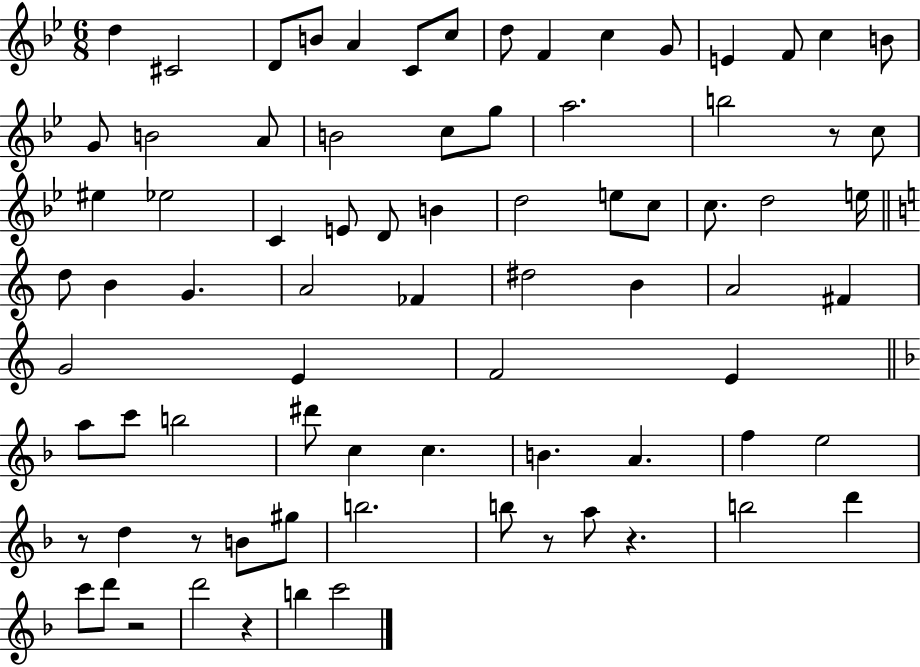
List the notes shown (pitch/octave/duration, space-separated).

D5/q C#4/h D4/e B4/e A4/q C4/e C5/e D5/e F4/q C5/q G4/e E4/q F4/e C5/q B4/e G4/e B4/h A4/e B4/h C5/e G5/e A5/h. B5/h R/e C5/e E#5/q Eb5/h C4/q E4/e D4/e B4/q D5/h E5/e C5/e C5/e. D5/h E5/s D5/e B4/q G4/q. A4/h Fb4/q D#5/h B4/q A4/h F#4/q G4/h E4/q F4/h E4/q A5/e C6/e B5/h D#6/e C5/q C5/q. B4/q. A4/q. F5/q E5/h R/e D5/q R/e B4/e G#5/e B5/h. B5/e R/e A5/e R/q. B5/h D6/q C6/e D6/e R/h D6/h R/q B5/q C6/h